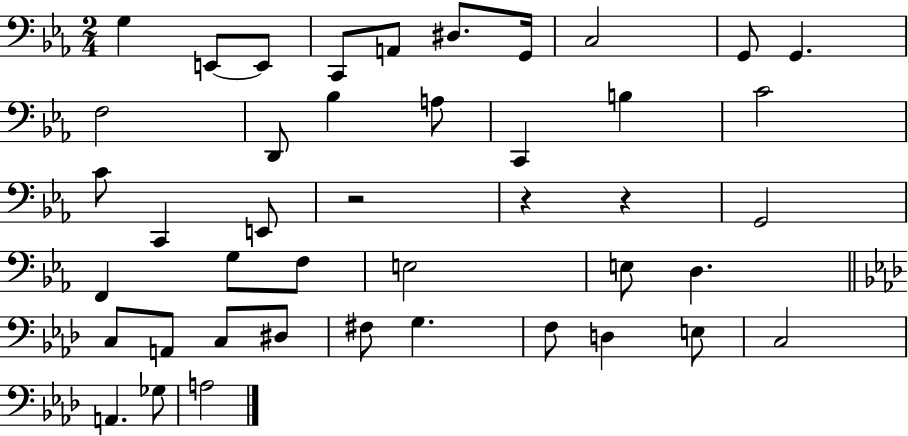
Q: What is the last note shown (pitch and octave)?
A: A3